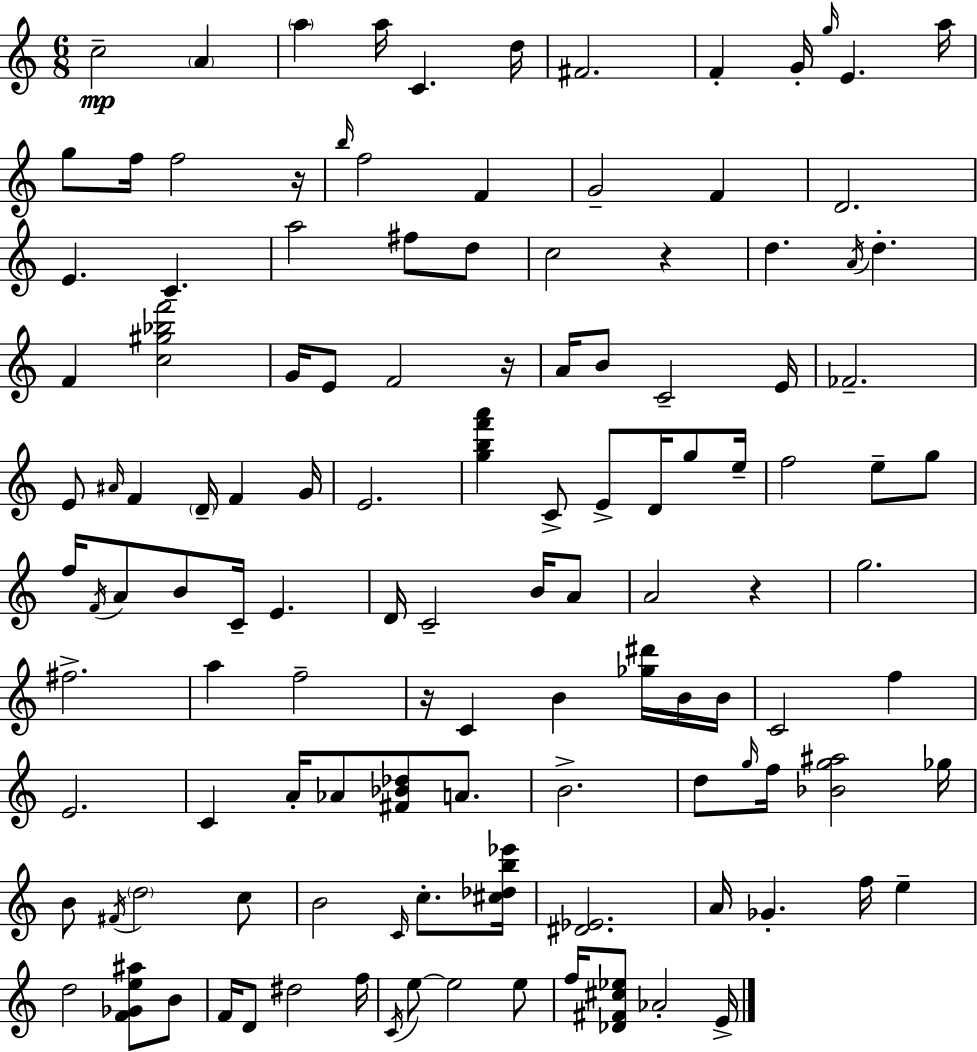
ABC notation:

X:1
T:
M:6/8
L:1/8
K:Am
!mp!!tenuto!c4 A2 | a2 a/2 C3 d/2 | ^F6 | .F2 .G/2 {g/2} E3 a/2 |
g f/2 f4 z/2 | {b/2} f4 F2 | !tenuto!G4 F2 | D6 |
E3 !tenuto!C3 | a4 ^f d | c4 z2 | d3 {/A/2} .d3 |
F2 [c^g_bf']4 | G/2 E F4 z/2 | A/2 B !tenuto!C4 E/2 | !tenuto!_F6 |
E {^A/2} F2 !tenuto!D/2 F2 G/2 | E6 | [gbf'a']2 !accent!C !accent!E D/2 g !tenuto!e/2 | f4 !tenuto!e g |
f/2 {/F/2} A B !tenuto!C/2 E3 | D/2 !tenuto!C4 B/2 A | A4 z2 | g6 |
!accent!^f6 | a2 !tenuto!f4 | z/2 C2 B2 [_g^d']/2 B/2 B/2 | C4 f2 |
E6 | C2 .A/2 _A [^F_B_d] =A3/2 | !accent!B6 | d {g/2} f/2 [_Bg^a]4 _g/2 |
B {/^F/2} d4 c | B4 {C/2} .c3/2 [^c_db_e']/2 | [^D_E]6 | A/2 ._G3 f/2 !tenuto!e2 |
d4 [F_Ge^a] B | F/2 D ^d4 f/2 | {/C/2} e- e4 e | f/2 [_D^F^c_e] ._A4 !accent!=E/2 |]